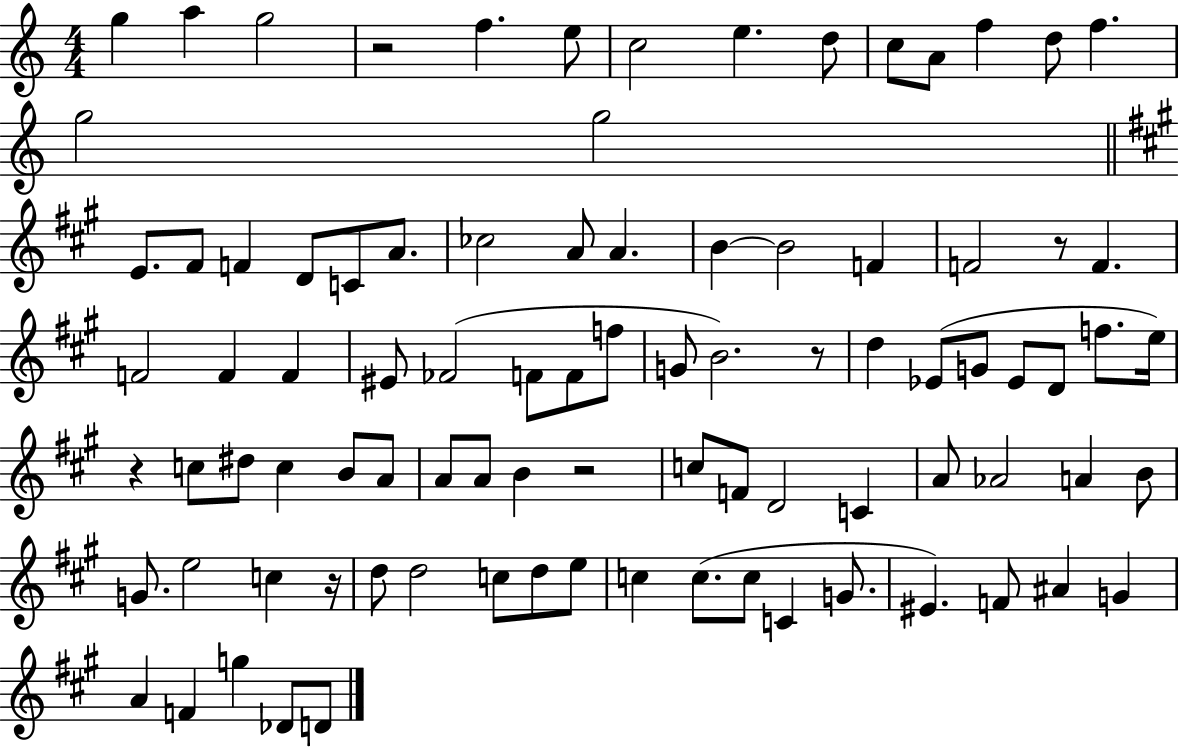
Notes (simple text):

G5/q A5/q G5/h R/h F5/q. E5/e C5/h E5/q. D5/e C5/e A4/e F5/q D5/e F5/q. G5/h G5/h E4/e. F#4/e F4/q D4/e C4/e A4/e. Cb5/h A4/e A4/q. B4/q B4/h F4/q F4/h R/e F4/q. F4/h F4/q F4/q E#4/e Fb4/h F4/e F4/e F5/e G4/e B4/h. R/e D5/q Eb4/e G4/e Eb4/e D4/e F5/e. E5/s R/q C5/e D#5/e C5/q B4/e A4/e A4/e A4/e B4/q R/h C5/e F4/e D4/h C4/q A4/e Ab4/h A4/q B4/e G4/e. E5/h C5/q R/s D5/e D5/h C5/e D5/e E5/e C5/q C5/e. C5/e C4/q G4/e. E#4/q. F4/e A#4/q G4/q A4/q F4/q G5/q Db4/e D4/e